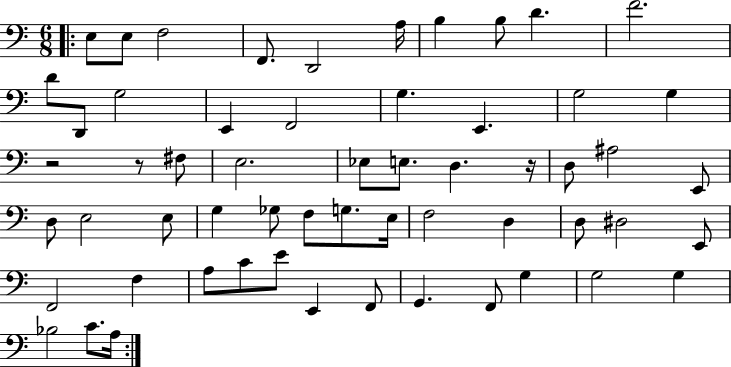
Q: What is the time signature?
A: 6/8